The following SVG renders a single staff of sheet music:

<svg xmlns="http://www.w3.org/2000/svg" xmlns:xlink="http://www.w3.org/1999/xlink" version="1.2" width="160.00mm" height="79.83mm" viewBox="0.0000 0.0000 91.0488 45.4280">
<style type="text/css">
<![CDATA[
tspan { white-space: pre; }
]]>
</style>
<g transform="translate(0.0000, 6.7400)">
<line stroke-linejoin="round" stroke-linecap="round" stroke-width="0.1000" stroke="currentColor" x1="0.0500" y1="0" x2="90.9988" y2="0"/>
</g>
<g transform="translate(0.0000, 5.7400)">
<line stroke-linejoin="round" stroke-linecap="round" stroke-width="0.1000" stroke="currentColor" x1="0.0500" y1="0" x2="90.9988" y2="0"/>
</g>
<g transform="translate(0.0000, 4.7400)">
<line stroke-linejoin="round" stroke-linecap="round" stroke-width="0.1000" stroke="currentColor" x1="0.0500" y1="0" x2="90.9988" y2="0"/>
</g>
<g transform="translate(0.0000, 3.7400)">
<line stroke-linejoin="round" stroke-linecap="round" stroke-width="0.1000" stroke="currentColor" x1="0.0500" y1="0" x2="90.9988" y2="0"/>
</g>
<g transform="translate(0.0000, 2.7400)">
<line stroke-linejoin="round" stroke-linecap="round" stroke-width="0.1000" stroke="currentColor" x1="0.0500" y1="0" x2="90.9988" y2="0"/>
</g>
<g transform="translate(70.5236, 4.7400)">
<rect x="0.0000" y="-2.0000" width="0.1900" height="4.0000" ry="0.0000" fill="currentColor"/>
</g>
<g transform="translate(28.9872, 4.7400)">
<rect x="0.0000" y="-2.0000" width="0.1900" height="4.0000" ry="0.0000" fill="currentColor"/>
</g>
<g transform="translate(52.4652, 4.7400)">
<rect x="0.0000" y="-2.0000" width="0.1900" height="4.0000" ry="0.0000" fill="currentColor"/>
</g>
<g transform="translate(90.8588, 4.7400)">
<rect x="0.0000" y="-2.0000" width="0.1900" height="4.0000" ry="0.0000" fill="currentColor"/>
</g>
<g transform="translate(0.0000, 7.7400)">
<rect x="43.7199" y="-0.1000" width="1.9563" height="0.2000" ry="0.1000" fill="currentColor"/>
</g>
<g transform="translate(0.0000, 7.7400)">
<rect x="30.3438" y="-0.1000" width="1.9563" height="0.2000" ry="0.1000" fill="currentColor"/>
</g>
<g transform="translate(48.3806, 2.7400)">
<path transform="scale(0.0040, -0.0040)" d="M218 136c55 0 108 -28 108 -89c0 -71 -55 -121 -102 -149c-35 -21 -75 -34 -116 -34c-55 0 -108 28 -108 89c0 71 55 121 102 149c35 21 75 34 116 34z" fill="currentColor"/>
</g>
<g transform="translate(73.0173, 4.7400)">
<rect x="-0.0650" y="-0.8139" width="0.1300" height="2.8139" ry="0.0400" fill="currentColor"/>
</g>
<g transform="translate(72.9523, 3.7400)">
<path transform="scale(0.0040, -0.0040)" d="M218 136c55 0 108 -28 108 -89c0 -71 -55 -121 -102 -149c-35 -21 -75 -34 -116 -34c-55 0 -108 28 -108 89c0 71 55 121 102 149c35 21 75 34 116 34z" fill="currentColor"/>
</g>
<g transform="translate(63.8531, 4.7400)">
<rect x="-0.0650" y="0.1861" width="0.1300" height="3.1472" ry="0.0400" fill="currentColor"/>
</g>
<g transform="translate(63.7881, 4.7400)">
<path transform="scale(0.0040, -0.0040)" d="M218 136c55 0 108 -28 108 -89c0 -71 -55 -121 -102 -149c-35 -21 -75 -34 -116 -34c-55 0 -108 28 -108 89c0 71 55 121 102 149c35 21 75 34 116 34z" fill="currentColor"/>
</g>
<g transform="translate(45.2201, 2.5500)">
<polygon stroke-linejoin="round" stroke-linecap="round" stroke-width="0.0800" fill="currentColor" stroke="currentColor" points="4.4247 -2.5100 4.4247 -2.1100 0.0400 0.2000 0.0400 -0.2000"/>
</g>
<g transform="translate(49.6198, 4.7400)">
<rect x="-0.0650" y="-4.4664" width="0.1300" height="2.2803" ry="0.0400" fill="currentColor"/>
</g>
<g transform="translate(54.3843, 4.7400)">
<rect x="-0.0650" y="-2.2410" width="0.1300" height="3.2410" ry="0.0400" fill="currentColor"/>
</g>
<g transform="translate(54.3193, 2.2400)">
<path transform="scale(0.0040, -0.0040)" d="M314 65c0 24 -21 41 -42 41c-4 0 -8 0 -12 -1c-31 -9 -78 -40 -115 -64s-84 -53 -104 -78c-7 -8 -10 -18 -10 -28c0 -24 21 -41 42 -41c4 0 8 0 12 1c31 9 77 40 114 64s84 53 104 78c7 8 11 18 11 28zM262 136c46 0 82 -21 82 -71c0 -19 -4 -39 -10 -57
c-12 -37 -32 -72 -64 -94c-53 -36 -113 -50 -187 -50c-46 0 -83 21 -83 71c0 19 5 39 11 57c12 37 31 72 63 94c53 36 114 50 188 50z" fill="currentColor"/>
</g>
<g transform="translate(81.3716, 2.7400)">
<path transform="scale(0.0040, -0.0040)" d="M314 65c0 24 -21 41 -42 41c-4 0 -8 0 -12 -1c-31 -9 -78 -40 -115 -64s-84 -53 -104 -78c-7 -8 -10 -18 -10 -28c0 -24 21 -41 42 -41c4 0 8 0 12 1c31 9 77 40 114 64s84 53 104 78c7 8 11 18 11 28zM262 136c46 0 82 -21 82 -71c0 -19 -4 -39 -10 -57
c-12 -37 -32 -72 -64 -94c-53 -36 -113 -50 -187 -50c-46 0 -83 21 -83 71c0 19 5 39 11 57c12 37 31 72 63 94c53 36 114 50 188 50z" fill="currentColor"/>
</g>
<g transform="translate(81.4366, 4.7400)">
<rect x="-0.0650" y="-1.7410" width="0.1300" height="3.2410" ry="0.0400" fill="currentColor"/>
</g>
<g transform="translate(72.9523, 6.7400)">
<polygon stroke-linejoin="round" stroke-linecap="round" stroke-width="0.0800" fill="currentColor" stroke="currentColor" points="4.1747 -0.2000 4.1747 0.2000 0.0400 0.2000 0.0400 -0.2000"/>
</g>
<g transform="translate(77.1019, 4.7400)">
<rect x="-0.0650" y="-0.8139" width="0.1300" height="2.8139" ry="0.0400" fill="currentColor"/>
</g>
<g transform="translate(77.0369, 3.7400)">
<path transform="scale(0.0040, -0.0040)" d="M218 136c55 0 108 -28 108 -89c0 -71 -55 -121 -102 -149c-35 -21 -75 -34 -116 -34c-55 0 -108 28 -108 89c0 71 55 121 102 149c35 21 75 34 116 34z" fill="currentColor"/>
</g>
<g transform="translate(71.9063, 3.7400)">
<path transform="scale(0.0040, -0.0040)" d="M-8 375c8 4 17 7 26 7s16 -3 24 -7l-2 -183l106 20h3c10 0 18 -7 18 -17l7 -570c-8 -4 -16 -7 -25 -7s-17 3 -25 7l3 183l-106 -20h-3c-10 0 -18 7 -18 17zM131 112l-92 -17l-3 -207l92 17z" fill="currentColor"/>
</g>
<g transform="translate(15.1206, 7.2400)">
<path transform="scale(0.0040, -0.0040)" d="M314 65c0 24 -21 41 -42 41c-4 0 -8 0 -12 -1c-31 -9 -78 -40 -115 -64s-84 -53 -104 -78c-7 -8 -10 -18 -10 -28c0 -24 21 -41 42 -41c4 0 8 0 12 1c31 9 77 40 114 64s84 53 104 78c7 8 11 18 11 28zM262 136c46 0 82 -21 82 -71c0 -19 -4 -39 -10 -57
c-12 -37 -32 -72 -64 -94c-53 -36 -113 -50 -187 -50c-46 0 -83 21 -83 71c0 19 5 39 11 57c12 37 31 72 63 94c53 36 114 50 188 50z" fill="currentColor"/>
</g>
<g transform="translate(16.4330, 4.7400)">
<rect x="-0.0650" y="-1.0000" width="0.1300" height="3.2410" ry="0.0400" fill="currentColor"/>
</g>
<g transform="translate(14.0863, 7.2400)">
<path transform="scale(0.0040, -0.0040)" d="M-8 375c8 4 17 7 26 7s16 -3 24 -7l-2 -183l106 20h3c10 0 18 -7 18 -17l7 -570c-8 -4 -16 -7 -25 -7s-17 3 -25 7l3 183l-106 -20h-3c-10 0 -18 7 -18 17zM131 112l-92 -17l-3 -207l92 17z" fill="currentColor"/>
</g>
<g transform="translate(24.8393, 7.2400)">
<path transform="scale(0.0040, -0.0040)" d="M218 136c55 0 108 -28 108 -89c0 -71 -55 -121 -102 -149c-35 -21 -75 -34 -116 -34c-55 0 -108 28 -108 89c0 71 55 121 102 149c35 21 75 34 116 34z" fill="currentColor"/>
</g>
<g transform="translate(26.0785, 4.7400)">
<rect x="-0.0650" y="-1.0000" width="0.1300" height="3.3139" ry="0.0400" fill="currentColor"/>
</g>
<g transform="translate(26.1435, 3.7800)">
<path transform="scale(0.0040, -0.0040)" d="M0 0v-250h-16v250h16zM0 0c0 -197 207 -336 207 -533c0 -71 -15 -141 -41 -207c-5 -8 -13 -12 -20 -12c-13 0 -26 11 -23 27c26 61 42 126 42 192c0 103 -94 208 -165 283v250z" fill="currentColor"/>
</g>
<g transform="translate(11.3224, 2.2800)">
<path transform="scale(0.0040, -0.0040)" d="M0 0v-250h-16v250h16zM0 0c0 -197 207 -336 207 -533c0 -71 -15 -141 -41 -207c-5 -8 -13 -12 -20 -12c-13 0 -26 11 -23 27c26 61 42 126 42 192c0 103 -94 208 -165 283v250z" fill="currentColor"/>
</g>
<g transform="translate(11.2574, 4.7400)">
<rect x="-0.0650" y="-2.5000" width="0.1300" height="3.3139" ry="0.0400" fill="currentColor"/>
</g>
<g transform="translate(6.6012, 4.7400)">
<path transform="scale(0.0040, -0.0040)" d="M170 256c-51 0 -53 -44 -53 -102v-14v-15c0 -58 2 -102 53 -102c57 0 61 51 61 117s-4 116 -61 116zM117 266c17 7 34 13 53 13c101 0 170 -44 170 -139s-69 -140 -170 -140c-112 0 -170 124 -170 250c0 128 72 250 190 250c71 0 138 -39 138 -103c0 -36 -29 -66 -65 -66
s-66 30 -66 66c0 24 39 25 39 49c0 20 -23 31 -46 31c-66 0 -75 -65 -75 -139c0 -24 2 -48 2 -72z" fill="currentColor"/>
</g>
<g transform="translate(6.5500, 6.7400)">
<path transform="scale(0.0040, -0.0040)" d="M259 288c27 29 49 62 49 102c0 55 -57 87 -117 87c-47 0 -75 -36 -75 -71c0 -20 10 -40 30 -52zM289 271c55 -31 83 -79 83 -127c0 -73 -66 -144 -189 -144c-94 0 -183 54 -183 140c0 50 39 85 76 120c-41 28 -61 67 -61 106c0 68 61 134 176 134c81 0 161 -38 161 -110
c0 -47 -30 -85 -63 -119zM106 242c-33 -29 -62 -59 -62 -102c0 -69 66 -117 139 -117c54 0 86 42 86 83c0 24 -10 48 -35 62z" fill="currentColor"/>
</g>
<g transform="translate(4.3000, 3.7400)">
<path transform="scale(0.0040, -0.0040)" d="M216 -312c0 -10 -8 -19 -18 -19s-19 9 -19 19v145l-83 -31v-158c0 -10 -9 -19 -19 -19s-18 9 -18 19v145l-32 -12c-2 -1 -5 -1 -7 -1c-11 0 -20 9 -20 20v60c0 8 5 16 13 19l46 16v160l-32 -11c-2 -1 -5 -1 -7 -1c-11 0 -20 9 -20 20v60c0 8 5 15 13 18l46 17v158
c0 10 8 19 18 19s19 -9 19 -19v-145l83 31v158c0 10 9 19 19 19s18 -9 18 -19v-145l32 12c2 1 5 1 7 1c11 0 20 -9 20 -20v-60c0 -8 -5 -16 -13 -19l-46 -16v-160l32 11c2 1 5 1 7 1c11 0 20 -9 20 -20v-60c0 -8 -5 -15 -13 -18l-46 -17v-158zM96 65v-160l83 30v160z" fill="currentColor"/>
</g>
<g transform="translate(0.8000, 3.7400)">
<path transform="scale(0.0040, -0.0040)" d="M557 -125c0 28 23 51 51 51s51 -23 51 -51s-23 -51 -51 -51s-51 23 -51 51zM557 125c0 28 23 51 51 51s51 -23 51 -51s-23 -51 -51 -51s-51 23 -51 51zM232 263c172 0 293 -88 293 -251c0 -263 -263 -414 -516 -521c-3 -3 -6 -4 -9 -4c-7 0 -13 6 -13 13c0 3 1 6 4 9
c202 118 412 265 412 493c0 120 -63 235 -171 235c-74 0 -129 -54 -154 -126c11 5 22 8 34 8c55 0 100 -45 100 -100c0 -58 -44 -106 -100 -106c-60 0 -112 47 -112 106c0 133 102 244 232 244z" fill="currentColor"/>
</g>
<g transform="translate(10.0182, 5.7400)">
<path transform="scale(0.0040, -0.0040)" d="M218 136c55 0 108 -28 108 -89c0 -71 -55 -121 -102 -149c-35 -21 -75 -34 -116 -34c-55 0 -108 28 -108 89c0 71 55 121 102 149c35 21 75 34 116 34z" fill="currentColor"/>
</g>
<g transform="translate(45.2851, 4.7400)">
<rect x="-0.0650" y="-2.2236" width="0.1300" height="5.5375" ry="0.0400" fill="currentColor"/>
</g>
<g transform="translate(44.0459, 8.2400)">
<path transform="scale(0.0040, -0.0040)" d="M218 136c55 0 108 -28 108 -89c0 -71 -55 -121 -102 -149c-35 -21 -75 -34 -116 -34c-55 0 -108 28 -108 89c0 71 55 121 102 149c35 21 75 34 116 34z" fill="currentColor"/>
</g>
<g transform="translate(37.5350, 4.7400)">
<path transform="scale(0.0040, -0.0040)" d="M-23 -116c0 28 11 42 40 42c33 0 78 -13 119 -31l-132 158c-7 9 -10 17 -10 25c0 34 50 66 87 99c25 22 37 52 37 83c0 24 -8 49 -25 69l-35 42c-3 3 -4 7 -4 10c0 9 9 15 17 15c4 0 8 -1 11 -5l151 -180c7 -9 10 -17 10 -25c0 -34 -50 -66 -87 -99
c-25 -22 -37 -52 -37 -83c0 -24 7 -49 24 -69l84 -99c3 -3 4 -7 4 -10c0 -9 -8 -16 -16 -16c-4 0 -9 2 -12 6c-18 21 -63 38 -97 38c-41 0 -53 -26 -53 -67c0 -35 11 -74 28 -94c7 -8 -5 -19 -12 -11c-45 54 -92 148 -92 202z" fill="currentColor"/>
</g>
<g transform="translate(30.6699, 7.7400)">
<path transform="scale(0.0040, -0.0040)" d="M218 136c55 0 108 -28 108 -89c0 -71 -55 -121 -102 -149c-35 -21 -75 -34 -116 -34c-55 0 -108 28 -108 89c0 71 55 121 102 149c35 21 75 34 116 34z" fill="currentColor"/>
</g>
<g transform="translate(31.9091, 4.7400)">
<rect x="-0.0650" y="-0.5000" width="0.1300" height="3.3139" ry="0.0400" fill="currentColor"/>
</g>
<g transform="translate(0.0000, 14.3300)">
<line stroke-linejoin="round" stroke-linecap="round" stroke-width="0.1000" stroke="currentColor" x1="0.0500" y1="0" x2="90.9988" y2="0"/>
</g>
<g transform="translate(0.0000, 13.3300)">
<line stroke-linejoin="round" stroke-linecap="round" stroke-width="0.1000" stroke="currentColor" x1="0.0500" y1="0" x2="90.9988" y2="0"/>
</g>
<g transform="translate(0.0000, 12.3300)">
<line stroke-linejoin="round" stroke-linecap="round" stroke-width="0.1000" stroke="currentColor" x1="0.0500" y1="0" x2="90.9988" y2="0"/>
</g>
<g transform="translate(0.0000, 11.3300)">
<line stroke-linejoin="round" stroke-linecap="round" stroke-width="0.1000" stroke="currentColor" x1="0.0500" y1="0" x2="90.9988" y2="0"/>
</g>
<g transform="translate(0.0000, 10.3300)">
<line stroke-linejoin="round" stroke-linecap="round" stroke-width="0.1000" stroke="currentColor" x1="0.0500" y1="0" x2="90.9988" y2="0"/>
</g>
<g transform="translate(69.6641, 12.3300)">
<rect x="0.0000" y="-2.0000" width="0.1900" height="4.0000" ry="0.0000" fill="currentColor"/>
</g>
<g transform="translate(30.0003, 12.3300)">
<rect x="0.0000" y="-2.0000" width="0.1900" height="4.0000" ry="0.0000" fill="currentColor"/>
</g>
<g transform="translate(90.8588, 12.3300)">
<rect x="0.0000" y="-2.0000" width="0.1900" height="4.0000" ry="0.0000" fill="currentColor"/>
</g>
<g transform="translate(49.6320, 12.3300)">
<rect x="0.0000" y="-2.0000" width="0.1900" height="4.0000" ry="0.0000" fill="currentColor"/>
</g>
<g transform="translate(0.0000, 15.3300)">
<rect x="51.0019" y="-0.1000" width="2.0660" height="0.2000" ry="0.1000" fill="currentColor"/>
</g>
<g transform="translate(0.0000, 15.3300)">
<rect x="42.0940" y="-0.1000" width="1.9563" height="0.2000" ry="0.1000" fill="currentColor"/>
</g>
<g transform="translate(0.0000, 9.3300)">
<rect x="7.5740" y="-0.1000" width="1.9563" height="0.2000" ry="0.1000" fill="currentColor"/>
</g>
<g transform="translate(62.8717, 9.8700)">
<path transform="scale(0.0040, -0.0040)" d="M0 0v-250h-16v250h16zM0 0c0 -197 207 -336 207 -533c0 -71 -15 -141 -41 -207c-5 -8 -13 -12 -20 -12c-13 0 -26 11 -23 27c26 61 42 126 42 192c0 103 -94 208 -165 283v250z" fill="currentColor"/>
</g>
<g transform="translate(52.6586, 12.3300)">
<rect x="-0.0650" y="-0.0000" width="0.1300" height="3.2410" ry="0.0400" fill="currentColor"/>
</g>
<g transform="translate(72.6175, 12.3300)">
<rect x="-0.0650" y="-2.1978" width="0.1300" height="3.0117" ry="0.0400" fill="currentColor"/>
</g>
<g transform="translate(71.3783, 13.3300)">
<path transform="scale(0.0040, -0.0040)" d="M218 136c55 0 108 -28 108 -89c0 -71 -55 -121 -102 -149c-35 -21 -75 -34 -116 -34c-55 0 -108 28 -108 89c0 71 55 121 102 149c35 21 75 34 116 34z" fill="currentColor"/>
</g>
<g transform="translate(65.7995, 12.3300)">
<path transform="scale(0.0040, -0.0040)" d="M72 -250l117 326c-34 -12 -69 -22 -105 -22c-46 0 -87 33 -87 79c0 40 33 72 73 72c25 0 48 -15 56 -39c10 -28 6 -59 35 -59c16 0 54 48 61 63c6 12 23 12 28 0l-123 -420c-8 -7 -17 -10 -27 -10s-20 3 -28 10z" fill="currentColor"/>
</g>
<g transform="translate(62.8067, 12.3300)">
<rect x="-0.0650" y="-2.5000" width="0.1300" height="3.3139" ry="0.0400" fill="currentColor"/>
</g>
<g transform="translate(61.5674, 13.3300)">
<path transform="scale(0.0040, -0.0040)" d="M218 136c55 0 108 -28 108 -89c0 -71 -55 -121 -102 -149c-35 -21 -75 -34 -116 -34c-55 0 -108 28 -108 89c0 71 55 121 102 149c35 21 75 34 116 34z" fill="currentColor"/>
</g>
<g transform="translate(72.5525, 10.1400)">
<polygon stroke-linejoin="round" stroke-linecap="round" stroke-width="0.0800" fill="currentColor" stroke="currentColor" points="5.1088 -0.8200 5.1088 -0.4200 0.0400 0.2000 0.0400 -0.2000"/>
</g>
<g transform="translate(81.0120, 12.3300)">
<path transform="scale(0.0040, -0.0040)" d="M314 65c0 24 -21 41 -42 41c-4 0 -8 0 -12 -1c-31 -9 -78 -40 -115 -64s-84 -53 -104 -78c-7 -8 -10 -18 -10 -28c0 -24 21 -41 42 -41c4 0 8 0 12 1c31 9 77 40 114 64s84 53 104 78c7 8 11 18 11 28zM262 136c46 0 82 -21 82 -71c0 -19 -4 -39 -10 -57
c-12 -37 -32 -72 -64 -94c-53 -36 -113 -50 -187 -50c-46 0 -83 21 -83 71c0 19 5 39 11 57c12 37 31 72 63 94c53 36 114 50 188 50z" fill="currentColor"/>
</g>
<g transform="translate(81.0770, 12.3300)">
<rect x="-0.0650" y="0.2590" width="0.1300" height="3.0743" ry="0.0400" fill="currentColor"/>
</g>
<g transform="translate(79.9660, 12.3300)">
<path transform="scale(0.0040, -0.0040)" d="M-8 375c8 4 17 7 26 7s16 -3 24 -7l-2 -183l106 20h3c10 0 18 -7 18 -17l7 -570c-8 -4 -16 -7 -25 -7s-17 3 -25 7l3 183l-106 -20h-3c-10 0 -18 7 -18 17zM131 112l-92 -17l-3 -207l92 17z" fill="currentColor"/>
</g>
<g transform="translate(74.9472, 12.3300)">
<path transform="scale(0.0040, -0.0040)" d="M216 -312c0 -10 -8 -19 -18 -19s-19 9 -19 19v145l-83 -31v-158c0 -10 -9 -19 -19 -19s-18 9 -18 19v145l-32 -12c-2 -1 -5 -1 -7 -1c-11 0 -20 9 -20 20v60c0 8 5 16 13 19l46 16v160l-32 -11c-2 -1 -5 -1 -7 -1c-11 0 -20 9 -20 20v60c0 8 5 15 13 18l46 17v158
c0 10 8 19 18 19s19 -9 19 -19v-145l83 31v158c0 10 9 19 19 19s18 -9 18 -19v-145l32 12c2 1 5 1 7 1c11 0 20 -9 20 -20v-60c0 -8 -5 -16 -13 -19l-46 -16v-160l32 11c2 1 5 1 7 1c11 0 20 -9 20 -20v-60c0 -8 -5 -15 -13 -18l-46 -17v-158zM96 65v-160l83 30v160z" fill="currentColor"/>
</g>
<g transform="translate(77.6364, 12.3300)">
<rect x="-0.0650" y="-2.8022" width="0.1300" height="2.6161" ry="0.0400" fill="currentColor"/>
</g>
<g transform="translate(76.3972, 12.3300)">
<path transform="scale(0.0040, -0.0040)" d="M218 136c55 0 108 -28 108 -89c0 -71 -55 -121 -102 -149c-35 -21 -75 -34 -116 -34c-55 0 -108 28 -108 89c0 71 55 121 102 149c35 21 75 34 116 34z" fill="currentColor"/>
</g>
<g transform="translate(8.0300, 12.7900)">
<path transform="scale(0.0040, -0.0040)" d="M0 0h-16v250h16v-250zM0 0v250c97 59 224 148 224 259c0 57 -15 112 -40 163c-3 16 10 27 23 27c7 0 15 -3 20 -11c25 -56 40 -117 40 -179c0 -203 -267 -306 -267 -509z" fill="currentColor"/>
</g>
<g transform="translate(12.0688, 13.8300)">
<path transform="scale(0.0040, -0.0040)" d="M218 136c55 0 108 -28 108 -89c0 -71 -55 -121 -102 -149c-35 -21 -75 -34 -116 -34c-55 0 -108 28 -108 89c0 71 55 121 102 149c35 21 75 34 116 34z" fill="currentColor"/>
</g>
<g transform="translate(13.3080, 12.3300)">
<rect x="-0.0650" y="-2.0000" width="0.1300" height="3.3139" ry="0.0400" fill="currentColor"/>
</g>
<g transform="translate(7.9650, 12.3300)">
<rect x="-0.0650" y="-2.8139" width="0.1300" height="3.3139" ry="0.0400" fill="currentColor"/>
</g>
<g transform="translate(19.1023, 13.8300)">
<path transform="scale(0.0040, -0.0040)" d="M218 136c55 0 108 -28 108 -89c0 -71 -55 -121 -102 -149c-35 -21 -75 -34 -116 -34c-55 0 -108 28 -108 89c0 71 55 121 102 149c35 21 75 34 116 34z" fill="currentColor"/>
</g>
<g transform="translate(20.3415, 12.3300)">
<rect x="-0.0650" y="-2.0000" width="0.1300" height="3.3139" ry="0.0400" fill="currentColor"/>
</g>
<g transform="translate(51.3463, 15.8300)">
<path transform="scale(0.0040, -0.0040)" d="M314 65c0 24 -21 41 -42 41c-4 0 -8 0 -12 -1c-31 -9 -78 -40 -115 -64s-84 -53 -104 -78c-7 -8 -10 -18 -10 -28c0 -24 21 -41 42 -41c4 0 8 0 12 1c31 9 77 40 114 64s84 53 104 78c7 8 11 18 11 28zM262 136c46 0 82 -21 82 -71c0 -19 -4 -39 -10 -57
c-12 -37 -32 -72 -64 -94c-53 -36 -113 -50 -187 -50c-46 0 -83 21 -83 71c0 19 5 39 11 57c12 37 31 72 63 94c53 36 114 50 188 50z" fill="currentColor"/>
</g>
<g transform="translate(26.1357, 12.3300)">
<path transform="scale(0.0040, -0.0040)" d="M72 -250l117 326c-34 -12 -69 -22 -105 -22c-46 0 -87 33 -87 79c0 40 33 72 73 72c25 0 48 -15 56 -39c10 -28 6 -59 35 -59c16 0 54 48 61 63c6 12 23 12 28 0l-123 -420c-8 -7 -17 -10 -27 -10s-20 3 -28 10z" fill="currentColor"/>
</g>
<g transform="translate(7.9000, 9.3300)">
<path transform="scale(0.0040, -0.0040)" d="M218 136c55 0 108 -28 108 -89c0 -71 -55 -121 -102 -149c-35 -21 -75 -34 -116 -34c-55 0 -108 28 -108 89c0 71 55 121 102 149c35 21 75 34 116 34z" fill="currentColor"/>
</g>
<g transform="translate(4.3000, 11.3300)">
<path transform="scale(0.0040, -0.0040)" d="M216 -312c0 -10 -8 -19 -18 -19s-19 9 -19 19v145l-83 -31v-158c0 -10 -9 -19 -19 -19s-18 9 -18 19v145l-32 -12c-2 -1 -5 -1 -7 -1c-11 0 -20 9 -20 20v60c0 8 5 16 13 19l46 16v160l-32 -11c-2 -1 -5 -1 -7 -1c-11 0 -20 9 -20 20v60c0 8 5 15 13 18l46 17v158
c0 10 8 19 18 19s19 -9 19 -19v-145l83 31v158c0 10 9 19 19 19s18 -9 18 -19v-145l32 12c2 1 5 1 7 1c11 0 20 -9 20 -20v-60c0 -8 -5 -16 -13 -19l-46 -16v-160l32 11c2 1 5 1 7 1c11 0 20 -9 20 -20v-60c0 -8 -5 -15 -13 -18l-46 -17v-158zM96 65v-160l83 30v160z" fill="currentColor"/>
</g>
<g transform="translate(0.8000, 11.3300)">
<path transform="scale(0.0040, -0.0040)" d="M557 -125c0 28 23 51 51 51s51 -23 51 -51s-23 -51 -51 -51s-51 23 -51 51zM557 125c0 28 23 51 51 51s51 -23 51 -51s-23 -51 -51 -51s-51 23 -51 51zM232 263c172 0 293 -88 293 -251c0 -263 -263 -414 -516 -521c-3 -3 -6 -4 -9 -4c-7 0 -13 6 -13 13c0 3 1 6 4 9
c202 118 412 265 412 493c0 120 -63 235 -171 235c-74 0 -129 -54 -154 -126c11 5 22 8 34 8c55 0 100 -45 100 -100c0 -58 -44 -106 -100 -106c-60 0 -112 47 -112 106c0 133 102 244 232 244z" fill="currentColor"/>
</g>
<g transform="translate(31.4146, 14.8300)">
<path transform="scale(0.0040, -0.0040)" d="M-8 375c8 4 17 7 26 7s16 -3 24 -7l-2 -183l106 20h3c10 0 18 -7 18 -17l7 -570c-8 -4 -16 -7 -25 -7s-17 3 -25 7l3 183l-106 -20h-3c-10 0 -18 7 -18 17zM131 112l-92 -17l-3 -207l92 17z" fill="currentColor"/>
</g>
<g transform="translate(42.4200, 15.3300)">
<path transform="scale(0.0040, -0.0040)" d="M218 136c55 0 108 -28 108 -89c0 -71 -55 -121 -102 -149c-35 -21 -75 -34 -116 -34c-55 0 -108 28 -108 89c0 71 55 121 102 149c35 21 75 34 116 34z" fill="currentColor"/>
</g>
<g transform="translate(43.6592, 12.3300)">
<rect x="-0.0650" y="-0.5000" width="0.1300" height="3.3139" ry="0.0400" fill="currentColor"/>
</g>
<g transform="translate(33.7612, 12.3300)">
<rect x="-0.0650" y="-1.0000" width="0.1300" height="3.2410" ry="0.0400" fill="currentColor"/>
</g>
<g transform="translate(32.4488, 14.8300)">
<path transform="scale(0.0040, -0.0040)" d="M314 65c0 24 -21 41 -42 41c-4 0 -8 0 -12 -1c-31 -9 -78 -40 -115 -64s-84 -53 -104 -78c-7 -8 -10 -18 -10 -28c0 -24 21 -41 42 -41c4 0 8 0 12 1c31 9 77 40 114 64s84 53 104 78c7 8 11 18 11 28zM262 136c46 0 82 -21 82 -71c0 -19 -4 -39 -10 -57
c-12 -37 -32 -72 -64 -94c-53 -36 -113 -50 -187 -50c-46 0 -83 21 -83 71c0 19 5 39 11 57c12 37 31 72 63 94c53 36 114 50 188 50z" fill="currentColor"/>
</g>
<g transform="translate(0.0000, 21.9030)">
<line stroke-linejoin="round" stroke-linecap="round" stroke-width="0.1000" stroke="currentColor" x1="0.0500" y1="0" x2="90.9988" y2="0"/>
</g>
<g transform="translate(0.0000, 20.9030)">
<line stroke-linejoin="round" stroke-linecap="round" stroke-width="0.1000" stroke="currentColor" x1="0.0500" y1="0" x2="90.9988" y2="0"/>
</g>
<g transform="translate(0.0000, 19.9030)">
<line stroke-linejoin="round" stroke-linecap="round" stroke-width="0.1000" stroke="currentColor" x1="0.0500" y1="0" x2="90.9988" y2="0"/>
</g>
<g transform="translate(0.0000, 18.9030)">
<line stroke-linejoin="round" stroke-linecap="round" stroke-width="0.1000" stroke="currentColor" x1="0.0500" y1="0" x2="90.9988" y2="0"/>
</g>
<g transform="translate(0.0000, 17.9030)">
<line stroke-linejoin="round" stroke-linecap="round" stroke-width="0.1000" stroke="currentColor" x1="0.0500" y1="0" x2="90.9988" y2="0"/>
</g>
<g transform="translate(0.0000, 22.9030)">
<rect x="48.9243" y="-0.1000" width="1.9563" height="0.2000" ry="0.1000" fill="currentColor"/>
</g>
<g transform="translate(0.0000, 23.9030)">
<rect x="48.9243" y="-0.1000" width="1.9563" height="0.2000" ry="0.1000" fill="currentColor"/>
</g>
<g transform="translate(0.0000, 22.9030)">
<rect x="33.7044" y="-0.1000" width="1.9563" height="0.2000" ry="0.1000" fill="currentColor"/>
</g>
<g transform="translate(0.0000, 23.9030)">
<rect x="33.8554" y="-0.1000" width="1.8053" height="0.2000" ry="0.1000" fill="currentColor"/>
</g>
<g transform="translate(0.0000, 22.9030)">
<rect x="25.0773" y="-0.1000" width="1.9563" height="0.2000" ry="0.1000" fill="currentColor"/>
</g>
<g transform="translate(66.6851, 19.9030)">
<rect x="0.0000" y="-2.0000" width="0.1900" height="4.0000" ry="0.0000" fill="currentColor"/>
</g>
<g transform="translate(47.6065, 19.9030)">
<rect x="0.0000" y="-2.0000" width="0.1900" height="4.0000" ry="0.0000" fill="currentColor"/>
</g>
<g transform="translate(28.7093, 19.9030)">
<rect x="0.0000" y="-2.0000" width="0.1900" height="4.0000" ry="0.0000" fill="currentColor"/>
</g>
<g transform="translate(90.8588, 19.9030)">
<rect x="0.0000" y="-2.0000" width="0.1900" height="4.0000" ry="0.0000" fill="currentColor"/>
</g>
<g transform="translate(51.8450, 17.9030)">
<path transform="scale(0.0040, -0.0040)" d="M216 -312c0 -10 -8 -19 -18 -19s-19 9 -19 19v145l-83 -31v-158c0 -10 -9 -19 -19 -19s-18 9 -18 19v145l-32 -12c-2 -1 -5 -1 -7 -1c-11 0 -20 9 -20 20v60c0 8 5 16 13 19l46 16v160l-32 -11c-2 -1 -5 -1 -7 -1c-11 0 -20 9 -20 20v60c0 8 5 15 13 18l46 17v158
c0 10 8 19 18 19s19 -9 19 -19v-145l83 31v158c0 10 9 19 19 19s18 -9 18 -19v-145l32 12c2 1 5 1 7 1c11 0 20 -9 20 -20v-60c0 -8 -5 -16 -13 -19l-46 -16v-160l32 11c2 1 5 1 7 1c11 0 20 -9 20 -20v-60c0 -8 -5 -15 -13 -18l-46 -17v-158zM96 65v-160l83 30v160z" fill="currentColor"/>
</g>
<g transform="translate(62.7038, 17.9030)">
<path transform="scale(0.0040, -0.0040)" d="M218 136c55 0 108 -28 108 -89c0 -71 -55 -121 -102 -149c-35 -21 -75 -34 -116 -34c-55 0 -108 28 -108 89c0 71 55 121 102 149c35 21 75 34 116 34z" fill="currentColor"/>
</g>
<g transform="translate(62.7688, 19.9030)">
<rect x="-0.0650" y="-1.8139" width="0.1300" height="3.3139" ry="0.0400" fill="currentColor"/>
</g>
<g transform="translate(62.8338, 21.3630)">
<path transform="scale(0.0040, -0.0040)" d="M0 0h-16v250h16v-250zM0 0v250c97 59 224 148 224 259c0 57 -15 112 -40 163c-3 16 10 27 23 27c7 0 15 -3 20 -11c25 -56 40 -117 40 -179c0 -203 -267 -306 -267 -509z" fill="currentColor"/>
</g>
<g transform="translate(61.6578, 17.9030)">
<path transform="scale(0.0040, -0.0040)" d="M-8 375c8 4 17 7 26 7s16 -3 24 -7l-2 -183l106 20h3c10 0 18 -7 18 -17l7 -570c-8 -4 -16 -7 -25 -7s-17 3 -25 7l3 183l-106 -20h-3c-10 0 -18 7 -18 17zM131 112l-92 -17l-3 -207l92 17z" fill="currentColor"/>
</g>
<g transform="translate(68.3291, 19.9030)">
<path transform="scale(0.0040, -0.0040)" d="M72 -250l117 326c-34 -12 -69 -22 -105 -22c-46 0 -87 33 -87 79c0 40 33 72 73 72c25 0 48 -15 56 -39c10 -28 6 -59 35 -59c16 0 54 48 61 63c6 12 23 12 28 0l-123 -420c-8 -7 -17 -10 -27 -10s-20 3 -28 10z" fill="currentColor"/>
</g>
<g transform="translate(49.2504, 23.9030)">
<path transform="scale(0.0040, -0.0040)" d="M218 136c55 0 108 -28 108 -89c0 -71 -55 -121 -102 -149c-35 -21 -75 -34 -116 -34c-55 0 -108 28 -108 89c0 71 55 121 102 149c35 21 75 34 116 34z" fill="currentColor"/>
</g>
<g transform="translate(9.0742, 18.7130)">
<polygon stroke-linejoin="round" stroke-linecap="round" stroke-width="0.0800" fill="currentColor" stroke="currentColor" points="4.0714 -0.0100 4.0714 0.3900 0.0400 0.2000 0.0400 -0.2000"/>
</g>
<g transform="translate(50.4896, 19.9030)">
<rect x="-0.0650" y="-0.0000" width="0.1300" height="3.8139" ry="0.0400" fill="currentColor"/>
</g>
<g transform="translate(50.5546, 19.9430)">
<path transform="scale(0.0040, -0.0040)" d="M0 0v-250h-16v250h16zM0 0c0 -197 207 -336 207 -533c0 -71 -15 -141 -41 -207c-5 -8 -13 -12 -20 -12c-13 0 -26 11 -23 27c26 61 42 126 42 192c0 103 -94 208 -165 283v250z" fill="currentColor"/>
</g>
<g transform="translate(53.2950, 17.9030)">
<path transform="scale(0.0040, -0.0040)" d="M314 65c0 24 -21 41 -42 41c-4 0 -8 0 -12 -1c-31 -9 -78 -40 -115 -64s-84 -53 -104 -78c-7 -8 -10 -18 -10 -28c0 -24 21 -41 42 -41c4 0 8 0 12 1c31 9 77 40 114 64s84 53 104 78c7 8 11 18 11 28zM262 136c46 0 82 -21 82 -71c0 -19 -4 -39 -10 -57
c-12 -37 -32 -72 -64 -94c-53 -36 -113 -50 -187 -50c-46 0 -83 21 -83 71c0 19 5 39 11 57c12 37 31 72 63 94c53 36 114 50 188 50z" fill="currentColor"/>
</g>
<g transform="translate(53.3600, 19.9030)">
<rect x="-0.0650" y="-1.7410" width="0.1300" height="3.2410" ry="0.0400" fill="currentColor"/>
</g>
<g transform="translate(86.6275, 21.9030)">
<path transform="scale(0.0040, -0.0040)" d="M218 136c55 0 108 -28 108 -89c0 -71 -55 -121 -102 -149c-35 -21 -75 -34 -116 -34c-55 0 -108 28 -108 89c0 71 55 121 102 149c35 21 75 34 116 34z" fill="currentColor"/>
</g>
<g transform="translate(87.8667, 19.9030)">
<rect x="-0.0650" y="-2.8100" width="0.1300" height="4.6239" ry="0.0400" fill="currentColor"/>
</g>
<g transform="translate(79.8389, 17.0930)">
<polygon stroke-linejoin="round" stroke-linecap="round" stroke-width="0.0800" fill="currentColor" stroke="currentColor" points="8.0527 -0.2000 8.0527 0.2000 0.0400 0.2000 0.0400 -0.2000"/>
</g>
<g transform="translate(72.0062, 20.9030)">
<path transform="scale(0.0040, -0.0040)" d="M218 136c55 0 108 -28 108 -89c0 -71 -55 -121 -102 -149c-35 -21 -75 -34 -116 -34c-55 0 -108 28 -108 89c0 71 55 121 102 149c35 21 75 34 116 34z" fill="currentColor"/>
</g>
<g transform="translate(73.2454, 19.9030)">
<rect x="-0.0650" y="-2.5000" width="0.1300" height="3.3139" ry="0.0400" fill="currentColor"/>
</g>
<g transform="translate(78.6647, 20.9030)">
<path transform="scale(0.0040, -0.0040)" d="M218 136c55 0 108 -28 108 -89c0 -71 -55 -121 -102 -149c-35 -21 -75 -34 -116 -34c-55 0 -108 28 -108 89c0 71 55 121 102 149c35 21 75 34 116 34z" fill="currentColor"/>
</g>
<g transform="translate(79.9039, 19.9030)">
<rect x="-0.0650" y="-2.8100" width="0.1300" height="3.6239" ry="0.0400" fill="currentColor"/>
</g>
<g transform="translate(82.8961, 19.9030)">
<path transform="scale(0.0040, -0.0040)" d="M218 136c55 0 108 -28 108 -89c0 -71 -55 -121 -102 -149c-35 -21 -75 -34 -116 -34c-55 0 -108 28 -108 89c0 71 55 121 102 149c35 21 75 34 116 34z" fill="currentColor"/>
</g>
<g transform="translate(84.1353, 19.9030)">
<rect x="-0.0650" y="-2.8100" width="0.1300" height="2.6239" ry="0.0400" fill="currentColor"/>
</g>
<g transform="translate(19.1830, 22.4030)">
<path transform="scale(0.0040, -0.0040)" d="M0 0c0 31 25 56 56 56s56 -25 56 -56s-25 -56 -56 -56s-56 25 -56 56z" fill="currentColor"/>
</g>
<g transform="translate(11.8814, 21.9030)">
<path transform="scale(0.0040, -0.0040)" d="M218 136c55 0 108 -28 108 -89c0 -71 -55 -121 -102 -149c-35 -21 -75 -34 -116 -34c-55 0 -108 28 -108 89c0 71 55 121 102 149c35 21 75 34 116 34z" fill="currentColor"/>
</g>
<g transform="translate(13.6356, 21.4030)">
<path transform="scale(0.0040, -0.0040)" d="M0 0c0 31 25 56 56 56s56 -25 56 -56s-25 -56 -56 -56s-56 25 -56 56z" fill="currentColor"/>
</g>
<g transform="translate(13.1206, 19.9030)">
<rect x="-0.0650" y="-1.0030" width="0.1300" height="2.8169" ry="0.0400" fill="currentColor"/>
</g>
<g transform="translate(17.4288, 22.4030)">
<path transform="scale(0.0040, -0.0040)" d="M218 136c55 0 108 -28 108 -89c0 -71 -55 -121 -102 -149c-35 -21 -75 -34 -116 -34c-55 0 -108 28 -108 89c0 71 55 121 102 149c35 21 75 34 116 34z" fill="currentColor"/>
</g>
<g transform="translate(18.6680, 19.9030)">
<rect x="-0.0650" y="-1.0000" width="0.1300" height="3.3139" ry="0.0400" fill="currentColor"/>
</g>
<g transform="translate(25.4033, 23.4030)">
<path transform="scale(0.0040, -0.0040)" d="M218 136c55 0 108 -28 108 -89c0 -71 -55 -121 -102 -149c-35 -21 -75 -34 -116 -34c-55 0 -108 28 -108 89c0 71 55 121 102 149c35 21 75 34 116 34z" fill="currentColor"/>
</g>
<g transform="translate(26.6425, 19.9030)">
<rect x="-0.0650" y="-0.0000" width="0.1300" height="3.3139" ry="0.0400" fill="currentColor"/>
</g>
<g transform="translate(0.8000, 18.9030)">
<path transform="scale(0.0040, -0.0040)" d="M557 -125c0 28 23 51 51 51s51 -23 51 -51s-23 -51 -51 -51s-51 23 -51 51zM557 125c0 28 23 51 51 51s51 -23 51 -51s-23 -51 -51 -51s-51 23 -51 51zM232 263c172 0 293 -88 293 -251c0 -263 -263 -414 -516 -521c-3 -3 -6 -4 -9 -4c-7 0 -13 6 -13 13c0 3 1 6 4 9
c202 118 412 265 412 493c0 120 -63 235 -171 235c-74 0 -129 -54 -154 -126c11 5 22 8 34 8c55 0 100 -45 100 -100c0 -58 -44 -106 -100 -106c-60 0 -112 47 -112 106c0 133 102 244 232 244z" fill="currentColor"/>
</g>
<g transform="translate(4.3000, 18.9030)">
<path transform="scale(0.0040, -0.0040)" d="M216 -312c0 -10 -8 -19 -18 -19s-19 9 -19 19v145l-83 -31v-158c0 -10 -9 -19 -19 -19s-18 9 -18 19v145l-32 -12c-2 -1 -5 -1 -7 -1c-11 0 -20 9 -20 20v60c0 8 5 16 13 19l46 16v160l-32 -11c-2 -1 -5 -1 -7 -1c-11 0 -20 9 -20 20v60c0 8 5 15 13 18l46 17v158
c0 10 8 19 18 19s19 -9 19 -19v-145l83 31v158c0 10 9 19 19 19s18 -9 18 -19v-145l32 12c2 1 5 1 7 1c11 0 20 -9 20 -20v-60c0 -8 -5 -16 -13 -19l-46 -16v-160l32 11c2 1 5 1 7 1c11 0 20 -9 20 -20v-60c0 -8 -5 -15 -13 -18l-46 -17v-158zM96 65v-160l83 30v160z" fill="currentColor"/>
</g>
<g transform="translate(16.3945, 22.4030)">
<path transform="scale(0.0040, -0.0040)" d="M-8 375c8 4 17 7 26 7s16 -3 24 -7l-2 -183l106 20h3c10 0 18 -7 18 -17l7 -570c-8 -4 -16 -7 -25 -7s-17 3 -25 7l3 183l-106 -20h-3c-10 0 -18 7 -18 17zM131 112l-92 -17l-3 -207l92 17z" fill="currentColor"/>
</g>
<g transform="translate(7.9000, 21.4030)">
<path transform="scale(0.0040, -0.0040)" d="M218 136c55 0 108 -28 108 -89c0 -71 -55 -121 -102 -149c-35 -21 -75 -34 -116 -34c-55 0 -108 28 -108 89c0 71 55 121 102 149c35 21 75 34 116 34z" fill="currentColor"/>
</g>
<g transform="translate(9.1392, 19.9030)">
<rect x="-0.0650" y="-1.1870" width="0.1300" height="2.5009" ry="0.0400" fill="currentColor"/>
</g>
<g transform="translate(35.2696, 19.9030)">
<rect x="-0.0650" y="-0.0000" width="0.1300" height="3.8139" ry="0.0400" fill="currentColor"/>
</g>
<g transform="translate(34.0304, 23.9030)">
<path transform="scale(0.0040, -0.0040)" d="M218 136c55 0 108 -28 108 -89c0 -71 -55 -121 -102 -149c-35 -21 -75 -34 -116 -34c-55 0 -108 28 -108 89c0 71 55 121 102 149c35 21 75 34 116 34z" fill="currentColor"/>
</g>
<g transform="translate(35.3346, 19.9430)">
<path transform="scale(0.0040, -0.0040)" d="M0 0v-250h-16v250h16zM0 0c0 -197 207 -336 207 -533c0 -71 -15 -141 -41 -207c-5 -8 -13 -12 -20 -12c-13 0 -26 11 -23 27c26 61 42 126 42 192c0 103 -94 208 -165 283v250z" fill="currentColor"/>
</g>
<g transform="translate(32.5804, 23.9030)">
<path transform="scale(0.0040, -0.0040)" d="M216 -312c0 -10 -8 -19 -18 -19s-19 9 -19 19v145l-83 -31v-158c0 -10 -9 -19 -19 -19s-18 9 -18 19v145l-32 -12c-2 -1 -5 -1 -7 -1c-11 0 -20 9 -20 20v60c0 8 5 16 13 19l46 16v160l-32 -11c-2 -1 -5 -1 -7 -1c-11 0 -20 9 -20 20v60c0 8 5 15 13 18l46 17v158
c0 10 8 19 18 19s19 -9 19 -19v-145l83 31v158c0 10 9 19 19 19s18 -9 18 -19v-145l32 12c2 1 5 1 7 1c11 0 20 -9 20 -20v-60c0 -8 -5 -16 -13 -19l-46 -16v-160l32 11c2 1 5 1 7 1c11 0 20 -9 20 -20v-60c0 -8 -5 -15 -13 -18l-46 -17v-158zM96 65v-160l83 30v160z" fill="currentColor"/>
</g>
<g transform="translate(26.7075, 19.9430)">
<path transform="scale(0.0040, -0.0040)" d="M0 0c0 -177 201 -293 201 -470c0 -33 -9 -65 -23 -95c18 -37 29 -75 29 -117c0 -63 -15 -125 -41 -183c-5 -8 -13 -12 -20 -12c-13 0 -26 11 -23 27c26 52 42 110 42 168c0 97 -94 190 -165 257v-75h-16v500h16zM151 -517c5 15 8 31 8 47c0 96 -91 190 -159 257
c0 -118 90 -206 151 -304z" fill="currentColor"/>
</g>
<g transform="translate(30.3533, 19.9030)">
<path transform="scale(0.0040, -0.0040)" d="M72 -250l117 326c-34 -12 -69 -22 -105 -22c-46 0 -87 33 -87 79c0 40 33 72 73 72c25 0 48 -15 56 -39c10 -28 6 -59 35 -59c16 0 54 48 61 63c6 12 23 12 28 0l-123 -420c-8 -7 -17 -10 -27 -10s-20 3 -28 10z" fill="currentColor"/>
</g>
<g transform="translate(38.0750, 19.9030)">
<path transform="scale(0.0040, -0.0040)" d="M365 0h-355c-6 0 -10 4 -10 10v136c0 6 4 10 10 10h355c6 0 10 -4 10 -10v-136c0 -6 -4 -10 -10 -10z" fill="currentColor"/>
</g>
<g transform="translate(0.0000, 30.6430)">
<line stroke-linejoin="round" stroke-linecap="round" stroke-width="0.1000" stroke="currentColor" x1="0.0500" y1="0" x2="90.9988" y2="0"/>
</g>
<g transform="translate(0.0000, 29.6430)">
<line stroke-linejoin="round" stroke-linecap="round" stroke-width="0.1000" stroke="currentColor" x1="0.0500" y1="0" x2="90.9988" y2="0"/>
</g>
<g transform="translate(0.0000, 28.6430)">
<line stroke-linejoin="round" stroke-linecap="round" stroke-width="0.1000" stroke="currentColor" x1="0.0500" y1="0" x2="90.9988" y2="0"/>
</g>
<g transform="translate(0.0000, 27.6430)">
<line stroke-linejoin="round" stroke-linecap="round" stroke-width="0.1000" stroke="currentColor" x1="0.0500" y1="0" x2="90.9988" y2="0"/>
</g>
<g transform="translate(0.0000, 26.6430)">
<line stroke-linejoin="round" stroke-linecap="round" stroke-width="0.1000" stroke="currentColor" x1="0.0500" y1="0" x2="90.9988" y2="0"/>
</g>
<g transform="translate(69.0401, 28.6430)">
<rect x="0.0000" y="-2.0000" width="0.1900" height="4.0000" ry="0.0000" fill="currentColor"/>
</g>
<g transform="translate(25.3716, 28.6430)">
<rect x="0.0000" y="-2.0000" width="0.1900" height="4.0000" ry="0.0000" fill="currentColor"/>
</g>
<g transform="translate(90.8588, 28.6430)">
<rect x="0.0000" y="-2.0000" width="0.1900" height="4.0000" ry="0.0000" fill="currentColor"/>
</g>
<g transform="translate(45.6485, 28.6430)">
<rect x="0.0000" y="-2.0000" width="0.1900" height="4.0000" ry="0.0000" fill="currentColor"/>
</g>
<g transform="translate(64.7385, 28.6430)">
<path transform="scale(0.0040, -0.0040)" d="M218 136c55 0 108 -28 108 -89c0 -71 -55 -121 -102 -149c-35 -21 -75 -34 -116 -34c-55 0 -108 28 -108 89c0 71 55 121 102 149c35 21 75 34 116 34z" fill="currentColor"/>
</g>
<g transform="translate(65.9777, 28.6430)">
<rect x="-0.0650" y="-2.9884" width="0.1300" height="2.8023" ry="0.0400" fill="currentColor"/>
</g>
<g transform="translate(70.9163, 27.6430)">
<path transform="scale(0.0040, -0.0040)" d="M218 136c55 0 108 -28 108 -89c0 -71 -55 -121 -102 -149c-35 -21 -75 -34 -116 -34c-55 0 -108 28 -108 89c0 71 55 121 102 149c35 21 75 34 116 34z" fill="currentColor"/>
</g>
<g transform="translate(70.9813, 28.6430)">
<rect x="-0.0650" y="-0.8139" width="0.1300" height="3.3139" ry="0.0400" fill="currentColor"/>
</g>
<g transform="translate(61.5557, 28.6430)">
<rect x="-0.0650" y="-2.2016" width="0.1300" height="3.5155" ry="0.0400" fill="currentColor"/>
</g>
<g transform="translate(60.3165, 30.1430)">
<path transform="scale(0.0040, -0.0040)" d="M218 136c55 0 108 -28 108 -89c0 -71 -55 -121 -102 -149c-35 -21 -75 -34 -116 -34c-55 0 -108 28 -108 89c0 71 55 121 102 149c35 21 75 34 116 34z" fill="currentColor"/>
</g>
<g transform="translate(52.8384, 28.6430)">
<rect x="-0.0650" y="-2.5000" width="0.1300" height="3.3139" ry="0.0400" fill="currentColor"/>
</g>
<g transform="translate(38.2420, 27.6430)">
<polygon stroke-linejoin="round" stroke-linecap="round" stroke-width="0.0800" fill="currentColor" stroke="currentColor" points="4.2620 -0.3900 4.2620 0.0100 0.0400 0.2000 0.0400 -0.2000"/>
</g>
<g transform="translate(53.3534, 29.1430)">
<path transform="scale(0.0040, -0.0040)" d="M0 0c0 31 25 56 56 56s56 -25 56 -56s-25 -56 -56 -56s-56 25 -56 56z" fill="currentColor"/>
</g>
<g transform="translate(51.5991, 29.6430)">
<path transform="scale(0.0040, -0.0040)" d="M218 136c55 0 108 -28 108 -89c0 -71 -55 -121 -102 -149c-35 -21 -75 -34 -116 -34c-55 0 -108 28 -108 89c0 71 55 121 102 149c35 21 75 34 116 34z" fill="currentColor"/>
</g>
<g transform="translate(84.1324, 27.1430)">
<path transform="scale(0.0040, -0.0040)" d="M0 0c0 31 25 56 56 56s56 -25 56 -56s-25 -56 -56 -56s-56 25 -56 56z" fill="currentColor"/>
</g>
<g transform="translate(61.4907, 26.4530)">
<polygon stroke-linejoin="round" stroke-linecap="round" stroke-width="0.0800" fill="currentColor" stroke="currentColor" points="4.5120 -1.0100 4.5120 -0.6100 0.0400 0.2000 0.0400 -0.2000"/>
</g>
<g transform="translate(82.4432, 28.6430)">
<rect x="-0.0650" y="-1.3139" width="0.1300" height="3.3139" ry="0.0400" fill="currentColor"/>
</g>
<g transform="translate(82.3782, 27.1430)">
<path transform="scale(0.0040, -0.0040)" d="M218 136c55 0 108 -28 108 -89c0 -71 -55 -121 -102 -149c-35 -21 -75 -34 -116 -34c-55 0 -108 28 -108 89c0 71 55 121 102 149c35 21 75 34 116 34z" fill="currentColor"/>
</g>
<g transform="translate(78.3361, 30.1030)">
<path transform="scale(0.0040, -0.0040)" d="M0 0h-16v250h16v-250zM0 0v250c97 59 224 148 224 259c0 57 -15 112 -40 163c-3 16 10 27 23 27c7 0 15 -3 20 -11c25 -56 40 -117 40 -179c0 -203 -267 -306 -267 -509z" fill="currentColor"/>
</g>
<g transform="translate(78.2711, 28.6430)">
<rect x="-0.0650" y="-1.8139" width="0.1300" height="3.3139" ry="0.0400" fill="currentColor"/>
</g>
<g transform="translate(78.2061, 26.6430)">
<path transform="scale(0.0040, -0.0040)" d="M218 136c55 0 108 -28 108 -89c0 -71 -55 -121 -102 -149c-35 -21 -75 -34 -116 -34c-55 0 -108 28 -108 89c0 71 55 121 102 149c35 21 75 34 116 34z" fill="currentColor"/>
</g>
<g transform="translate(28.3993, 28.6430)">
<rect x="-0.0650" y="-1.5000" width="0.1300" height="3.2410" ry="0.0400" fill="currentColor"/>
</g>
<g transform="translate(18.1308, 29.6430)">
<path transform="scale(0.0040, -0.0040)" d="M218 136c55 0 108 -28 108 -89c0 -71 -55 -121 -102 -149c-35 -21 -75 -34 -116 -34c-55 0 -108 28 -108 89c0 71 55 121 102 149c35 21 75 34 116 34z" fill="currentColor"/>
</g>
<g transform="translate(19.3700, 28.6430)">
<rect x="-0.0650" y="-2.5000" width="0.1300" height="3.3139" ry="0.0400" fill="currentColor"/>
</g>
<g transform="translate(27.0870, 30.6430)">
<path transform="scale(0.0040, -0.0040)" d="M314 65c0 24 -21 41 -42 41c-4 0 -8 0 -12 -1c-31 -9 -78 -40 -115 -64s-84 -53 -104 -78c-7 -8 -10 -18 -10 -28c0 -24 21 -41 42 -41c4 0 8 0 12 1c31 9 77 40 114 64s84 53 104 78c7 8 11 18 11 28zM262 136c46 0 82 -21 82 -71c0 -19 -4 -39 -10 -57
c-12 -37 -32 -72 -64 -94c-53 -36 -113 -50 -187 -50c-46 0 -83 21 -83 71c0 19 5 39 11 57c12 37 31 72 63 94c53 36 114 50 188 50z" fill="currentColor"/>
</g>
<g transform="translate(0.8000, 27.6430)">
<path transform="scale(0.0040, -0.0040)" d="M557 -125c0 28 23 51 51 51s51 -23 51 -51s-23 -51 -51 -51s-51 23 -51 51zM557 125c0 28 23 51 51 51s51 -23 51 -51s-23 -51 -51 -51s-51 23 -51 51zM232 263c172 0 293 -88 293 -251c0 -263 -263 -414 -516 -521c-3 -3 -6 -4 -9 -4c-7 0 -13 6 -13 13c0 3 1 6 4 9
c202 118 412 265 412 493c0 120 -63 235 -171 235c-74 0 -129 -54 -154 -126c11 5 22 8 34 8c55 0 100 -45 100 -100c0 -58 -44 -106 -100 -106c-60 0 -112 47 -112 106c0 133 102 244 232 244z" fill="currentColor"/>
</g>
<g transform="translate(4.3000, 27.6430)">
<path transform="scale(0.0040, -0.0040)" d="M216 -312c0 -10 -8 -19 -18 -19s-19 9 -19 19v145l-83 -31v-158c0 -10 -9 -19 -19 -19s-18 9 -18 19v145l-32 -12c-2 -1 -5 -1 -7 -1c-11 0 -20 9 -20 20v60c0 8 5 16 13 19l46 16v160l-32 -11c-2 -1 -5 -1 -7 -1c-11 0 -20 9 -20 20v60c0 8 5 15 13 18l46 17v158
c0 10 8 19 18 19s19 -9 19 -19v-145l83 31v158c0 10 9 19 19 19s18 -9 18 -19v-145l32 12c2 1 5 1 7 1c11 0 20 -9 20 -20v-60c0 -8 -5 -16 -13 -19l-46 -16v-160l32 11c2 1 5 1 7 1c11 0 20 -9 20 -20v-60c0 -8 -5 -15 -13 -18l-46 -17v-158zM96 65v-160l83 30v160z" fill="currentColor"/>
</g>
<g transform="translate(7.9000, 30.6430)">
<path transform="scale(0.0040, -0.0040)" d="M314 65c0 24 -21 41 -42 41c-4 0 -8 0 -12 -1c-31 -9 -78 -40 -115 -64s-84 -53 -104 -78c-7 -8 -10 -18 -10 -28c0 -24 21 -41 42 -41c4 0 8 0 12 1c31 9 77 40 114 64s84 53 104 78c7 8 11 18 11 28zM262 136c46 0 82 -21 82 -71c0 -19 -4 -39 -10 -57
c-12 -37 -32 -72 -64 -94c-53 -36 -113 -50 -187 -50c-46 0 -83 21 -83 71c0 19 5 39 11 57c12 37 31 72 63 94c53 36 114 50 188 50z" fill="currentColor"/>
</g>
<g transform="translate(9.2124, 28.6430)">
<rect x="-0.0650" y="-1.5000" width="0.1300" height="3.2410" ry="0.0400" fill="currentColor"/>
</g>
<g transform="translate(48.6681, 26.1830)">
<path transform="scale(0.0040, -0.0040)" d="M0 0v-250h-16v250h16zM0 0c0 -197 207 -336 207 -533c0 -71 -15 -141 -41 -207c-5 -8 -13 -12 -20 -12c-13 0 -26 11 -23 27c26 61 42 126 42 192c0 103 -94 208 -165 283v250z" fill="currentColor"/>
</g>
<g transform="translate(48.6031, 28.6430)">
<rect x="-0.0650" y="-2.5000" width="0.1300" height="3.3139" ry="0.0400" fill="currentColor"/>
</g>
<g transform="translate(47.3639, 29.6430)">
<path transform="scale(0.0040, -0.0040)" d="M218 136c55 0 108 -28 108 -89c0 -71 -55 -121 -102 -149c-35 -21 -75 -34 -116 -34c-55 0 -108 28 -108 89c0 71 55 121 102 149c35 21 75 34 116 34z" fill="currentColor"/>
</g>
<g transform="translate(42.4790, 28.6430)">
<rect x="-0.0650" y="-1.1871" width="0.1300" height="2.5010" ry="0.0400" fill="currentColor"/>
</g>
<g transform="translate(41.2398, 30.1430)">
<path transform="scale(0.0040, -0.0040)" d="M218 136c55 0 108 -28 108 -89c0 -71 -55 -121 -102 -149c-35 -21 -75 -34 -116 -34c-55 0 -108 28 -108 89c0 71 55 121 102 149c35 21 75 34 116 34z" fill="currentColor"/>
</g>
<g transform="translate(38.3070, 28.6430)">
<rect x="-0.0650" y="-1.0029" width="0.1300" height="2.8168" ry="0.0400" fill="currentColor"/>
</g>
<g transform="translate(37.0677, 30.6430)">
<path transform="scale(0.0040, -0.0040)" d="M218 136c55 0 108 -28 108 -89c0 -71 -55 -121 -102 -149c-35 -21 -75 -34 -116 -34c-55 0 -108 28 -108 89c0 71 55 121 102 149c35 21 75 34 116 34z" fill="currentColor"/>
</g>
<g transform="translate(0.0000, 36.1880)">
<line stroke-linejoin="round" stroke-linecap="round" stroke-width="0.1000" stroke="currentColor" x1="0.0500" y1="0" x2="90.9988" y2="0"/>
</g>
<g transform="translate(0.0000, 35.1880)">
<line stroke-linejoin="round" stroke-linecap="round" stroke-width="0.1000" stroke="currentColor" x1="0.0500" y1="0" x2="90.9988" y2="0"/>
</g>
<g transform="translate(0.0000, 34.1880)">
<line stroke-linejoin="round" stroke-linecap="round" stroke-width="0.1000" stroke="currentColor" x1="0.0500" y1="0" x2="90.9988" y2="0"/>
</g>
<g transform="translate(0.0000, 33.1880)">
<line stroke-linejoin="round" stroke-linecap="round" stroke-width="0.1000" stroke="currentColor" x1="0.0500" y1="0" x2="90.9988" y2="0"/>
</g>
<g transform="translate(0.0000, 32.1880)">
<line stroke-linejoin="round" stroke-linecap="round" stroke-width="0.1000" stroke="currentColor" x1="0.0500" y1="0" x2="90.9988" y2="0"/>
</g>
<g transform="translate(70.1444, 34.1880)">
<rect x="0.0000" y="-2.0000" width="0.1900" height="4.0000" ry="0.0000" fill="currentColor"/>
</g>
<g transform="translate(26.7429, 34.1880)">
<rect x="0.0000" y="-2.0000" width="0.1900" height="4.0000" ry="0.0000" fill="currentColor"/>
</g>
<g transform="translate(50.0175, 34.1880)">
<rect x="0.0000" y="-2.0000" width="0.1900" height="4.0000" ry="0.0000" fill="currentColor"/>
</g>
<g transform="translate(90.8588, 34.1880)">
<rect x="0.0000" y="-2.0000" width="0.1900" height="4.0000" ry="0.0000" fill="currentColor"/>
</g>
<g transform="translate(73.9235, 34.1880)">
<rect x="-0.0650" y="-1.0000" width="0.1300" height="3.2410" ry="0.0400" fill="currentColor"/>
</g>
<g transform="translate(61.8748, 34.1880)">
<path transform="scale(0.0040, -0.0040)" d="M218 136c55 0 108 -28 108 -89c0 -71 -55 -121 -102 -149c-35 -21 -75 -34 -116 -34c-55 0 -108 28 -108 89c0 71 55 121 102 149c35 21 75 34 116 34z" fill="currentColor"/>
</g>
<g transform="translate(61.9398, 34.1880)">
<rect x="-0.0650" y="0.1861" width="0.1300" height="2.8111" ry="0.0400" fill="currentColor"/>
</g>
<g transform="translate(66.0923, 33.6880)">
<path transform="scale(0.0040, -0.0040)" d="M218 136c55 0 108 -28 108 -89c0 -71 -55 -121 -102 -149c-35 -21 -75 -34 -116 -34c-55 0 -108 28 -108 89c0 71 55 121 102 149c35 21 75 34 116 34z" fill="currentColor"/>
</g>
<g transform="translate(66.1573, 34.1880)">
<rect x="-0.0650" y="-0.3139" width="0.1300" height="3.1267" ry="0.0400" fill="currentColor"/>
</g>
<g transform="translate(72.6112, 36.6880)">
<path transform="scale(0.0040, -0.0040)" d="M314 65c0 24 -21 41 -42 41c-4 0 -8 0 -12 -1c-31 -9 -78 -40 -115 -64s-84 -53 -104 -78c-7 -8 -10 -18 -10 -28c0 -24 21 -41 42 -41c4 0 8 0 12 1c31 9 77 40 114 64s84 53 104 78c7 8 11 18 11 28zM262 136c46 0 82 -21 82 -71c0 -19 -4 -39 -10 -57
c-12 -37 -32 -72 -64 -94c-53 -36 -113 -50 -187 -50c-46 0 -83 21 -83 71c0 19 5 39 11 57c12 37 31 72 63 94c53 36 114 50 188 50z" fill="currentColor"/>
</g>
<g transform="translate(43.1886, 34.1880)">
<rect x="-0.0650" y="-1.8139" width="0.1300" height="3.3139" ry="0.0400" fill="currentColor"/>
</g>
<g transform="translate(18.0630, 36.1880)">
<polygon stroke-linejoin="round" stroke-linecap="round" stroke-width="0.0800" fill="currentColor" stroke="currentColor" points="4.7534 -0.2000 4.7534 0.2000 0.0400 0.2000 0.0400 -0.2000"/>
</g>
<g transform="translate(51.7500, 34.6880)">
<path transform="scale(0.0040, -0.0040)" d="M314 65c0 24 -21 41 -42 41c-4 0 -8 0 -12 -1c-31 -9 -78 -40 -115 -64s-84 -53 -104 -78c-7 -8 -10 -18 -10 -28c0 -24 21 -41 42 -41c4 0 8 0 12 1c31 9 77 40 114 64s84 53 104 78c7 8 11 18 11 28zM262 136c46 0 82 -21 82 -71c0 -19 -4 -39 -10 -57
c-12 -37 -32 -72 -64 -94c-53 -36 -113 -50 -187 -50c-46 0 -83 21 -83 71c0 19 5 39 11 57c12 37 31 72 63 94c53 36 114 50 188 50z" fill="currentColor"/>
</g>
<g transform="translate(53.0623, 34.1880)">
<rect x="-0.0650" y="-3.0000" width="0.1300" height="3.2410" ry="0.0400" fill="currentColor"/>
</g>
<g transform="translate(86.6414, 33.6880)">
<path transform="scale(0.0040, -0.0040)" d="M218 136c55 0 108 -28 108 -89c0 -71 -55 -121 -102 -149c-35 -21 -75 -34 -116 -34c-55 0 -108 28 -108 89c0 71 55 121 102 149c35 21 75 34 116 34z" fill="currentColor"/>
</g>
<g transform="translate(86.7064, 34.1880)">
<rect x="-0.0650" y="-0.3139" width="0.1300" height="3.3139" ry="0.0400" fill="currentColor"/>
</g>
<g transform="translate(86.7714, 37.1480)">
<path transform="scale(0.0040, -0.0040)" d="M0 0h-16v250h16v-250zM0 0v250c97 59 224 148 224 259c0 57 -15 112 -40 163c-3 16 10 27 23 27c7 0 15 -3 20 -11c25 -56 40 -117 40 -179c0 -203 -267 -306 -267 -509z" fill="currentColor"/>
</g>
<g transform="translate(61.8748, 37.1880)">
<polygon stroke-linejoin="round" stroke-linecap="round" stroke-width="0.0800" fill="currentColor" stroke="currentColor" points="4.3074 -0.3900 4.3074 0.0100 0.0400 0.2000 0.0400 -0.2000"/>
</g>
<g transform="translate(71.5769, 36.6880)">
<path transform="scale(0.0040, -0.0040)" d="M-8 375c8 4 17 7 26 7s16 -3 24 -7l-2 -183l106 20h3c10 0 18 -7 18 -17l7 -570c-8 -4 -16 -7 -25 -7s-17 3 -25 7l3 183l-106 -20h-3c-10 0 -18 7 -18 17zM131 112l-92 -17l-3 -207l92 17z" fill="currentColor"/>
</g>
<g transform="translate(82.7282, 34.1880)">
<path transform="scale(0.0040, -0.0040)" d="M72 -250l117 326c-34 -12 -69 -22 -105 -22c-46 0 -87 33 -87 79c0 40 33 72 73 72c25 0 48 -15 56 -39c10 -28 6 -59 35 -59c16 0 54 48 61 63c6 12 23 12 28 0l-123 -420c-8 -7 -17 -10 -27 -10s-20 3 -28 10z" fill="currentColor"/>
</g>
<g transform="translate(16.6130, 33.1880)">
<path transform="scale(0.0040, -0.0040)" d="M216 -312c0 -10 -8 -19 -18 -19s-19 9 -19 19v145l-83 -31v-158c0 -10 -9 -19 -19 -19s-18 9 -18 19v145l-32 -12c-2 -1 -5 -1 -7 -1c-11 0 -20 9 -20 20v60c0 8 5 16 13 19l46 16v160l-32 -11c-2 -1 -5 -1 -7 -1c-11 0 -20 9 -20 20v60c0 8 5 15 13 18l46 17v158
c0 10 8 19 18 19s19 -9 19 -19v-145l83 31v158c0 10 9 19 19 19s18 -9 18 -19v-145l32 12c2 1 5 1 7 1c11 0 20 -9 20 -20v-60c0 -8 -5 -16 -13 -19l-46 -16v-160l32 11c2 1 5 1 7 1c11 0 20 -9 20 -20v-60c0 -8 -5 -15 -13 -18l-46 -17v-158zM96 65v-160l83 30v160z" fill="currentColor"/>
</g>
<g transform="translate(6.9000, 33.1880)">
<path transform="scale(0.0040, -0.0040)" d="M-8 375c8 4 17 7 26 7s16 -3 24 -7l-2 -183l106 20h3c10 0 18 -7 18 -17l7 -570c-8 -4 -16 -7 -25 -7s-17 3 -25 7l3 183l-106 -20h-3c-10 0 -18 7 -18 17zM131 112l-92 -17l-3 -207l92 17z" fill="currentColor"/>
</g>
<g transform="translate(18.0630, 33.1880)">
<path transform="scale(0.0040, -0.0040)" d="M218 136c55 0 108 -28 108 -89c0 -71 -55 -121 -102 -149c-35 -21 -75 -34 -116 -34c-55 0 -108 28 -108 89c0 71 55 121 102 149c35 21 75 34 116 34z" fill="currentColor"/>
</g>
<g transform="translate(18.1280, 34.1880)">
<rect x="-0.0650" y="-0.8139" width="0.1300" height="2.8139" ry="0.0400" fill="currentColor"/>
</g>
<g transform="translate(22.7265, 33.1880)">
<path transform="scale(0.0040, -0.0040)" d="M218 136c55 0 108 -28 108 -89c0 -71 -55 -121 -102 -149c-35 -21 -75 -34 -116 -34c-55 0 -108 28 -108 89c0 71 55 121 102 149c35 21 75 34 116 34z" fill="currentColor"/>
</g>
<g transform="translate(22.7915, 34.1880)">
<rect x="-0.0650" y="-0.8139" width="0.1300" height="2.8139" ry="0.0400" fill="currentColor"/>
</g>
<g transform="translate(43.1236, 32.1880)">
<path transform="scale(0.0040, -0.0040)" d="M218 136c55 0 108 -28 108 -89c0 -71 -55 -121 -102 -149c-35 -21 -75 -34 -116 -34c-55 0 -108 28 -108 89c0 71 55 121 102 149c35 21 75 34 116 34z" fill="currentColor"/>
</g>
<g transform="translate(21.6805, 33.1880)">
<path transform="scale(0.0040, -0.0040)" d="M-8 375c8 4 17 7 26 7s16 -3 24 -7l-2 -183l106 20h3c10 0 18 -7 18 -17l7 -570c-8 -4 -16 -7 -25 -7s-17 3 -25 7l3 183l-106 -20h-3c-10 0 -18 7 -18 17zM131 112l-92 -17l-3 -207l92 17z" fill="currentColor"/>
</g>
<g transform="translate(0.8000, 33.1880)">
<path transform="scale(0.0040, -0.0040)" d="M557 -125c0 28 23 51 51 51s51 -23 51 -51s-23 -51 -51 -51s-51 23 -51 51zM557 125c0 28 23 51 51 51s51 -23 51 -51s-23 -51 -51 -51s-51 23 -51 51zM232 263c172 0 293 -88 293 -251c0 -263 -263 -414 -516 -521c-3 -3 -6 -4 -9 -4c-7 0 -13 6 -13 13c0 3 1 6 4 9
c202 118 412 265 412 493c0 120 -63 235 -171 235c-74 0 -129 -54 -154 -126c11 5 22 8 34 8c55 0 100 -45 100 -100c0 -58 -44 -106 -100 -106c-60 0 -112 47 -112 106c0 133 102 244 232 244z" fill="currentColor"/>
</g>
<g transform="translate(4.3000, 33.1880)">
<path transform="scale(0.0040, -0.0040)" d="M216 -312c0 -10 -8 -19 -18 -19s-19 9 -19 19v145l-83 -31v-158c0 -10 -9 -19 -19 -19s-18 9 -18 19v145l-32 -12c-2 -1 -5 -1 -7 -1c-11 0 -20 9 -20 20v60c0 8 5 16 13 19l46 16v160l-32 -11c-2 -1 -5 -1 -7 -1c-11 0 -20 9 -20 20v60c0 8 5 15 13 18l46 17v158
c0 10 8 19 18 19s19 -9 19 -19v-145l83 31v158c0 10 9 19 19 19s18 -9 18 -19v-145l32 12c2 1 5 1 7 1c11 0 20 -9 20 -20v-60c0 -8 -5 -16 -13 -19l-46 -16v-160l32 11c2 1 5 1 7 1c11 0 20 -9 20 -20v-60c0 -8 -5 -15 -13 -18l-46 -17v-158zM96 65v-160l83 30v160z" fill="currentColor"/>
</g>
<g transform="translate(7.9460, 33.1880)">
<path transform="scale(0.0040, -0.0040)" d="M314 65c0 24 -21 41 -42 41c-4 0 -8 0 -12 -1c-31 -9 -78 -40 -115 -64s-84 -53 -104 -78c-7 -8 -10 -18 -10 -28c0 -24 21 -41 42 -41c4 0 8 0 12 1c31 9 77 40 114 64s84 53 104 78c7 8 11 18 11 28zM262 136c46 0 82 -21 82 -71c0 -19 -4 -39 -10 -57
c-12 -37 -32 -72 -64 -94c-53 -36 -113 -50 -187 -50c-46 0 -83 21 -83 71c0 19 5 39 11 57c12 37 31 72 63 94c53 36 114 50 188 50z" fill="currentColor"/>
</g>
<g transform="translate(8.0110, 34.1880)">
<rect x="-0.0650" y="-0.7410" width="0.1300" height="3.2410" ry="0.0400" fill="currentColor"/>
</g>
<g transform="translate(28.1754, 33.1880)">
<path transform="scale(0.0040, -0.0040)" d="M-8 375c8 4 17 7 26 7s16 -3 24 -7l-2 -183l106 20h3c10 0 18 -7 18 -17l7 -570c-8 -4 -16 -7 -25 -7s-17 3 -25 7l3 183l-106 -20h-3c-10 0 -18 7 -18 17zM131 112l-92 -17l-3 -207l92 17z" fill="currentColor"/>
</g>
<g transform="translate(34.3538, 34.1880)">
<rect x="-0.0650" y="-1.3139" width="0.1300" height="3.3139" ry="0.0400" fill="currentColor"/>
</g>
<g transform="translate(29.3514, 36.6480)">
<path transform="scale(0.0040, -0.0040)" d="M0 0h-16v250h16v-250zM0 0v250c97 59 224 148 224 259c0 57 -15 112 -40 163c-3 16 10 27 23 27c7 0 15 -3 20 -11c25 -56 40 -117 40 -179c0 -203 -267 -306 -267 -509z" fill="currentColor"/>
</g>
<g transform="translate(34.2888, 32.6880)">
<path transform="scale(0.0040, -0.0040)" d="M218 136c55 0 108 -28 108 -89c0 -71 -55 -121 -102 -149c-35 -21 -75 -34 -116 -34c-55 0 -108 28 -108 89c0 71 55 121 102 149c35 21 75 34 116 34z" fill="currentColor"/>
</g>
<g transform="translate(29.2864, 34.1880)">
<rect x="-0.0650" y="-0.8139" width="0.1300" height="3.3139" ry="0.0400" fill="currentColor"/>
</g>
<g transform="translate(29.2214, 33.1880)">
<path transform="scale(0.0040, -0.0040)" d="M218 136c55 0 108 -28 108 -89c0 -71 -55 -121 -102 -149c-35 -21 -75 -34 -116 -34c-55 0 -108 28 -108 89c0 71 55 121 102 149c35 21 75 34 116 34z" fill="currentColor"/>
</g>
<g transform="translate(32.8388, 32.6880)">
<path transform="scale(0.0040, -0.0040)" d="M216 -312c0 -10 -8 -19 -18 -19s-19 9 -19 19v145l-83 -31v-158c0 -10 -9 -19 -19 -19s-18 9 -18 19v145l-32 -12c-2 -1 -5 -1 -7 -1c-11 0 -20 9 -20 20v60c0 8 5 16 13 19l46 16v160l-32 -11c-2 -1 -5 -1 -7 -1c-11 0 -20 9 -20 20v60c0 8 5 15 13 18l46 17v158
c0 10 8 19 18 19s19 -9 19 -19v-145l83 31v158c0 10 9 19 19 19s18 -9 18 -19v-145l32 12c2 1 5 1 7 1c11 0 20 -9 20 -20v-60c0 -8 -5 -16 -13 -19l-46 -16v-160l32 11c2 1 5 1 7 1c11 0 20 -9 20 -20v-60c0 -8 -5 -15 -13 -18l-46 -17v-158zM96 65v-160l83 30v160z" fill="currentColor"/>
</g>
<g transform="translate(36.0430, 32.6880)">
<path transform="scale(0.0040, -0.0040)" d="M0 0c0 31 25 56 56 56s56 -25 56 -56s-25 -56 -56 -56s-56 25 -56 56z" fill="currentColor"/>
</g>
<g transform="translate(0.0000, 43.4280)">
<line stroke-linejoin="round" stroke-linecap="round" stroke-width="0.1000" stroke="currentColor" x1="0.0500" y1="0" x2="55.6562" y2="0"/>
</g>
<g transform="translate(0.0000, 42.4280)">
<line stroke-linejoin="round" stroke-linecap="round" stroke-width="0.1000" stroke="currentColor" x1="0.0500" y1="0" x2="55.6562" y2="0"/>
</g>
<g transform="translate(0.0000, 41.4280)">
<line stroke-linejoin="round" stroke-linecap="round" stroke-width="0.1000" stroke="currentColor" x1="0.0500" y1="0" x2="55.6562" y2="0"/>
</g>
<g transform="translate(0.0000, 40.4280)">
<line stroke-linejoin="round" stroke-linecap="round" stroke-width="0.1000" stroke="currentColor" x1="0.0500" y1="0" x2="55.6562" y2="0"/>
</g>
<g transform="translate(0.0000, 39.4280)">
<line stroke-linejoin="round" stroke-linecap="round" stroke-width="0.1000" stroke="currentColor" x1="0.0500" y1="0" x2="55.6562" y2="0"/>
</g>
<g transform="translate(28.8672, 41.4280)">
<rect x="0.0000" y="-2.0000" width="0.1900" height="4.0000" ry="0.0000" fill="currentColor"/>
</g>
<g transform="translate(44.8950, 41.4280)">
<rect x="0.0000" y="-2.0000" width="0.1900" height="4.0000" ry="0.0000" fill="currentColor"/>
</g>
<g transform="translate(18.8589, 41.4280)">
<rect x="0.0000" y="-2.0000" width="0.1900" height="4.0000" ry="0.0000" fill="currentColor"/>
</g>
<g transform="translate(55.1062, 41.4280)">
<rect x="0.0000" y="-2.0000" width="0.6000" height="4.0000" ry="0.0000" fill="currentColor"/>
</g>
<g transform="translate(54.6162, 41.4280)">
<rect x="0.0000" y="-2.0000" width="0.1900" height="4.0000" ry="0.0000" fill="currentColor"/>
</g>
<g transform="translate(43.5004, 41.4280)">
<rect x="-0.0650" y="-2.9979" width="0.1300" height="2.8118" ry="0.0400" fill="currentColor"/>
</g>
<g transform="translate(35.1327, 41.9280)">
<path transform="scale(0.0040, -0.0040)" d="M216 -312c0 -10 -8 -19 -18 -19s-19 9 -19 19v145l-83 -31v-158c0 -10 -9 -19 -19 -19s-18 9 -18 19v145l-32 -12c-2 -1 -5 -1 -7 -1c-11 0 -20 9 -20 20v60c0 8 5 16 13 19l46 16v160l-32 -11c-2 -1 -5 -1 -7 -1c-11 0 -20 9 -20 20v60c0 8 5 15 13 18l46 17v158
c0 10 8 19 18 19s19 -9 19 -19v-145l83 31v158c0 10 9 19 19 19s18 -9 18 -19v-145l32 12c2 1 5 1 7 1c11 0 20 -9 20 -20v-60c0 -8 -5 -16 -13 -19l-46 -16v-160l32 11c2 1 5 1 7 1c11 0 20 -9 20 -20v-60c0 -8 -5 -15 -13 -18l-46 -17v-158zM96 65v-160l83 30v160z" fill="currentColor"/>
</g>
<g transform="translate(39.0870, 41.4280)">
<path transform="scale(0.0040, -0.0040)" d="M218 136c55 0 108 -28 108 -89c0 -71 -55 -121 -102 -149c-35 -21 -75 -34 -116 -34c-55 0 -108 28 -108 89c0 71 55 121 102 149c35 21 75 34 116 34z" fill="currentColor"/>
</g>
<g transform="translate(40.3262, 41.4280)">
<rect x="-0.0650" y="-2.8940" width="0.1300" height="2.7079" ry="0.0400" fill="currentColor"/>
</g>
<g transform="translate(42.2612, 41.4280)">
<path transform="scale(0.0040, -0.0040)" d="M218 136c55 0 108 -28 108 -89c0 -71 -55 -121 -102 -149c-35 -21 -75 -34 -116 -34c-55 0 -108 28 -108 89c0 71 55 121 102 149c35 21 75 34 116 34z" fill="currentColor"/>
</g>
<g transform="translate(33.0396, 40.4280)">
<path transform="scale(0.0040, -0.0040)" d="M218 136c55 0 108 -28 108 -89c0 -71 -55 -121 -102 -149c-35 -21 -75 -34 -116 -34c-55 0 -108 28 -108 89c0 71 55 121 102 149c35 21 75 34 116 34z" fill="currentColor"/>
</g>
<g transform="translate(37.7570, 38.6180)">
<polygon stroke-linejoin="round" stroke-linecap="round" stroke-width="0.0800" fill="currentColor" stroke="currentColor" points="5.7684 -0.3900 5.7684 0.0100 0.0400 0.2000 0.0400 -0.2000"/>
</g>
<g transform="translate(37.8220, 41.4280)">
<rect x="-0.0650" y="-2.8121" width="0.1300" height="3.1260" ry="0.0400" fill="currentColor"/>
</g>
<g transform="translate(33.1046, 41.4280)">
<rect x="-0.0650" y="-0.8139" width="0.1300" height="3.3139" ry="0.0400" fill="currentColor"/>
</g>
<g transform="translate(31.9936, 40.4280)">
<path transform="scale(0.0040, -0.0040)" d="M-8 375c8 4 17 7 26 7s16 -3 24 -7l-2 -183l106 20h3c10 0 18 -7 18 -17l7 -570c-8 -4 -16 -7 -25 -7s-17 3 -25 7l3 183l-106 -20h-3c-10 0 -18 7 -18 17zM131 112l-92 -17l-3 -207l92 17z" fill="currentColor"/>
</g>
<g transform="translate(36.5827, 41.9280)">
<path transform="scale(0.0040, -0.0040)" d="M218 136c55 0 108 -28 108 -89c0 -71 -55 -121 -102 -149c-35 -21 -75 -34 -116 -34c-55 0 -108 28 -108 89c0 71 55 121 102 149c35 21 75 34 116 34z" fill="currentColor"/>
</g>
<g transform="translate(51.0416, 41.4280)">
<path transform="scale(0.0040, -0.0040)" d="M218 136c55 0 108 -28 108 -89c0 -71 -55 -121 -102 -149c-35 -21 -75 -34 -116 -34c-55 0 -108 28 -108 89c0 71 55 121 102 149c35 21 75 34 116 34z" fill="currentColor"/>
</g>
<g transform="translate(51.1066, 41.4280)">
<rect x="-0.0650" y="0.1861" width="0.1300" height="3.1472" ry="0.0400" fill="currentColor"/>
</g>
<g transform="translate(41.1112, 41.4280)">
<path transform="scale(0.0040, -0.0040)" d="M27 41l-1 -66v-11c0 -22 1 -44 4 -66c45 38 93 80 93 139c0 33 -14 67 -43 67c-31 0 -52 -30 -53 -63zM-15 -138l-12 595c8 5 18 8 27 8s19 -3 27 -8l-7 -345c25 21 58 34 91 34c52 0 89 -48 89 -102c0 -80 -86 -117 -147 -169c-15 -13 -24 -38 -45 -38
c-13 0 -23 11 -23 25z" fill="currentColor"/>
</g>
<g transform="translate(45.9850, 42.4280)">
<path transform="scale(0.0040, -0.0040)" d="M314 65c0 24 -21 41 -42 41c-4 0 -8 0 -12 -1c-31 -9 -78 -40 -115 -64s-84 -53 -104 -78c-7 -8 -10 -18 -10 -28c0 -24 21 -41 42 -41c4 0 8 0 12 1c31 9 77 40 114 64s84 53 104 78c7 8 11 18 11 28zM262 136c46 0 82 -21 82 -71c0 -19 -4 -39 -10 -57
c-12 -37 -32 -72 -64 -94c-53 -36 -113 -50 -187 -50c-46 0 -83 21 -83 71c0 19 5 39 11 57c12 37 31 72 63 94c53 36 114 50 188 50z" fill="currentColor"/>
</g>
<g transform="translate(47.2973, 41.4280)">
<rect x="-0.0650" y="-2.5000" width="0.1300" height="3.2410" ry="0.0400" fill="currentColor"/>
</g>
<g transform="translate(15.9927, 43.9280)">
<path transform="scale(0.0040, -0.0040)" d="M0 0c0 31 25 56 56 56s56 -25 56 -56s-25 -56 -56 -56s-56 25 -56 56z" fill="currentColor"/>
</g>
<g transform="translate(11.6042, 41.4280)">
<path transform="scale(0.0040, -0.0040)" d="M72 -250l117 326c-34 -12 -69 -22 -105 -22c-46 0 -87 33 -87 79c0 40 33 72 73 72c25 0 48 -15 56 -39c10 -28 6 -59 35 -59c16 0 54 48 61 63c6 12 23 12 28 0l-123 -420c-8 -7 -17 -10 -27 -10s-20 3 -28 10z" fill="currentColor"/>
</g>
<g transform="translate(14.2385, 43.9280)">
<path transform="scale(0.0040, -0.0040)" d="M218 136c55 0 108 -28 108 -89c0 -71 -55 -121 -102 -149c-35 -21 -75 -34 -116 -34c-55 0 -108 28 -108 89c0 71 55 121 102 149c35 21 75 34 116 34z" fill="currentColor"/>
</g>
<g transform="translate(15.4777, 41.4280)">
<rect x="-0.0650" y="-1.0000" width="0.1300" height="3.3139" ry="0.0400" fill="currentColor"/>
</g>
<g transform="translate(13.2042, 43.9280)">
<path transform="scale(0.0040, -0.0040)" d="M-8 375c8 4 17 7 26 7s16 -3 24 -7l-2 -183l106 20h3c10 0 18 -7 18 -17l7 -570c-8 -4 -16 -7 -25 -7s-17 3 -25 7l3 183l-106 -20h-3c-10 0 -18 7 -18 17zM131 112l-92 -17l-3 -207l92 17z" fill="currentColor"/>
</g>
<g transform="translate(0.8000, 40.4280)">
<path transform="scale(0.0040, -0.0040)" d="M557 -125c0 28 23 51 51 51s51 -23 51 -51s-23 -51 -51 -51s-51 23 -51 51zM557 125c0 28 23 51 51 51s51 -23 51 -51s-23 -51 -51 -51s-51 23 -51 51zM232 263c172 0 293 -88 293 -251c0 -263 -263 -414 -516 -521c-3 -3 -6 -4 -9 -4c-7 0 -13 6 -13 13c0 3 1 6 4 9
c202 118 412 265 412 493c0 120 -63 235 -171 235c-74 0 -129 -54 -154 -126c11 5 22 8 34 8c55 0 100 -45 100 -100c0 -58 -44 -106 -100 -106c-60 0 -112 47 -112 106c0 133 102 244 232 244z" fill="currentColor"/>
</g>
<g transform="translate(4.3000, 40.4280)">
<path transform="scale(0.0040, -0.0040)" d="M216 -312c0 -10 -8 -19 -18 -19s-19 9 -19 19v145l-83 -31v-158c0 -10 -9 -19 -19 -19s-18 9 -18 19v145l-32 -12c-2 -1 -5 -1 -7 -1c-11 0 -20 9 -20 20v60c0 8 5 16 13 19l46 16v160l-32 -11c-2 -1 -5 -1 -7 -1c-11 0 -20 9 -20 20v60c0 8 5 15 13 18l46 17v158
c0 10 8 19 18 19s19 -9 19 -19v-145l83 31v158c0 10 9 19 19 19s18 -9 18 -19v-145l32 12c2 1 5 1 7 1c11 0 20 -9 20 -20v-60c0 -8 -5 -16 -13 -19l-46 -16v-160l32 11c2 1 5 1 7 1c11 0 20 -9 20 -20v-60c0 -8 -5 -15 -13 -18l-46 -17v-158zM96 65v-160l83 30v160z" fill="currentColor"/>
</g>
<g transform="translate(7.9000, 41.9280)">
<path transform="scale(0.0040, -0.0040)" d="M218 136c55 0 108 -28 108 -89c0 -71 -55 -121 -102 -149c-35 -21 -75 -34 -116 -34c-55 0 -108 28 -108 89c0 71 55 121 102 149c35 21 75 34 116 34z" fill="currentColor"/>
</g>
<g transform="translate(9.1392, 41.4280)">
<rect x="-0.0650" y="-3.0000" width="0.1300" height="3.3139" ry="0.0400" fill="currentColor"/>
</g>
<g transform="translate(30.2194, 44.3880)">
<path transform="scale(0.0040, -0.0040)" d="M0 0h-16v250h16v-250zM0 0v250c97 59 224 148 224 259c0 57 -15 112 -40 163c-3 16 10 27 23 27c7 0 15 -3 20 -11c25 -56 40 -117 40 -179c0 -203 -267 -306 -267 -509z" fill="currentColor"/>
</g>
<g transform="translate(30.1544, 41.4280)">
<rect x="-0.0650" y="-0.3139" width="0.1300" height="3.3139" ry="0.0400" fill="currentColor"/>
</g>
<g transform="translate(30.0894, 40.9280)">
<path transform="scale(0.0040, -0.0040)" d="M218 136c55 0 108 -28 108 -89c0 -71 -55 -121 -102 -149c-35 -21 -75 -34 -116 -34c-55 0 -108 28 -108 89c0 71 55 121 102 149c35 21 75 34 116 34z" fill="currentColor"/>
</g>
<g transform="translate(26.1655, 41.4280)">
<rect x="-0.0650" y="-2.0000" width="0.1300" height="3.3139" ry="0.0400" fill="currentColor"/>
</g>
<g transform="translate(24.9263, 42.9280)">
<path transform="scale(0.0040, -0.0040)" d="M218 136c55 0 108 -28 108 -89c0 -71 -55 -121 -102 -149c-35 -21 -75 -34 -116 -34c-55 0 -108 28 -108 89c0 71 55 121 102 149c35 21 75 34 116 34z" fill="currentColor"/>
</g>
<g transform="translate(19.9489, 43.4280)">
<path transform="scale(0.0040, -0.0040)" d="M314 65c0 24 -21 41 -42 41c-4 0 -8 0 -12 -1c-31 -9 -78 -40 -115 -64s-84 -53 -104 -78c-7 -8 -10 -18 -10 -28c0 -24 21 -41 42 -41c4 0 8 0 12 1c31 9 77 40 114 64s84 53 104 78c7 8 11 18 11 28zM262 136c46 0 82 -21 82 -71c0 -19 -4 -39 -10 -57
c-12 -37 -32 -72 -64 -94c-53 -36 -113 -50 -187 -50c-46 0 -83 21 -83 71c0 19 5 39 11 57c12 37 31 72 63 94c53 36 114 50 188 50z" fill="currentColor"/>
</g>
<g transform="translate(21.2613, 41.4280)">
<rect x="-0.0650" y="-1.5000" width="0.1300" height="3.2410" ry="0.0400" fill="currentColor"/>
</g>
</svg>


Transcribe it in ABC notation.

X:1
T:
M:6/8
L:1/8
K:G clef=bass
B,, =F,,4 =F,, | E,,2 z2 D,, A, | B,4 D,2 | =F, =F, A,4 |
C A,,2 A,,2 z | =F,,4 E,,2 | D,,4 B,, z | B,, ^D, =D,4 |
A,, G,,3/2 =F,,3 D,,/2 | z ^C,, z4 | C,, ^A,4 =A, | z B,,2 B,, D, G,, |
G,,4 B,,2 | G,,4 G,, A,, | B,, B,,3 A,, D, | F,2 A, G,3 |
=F,4 ^F, =F, | =F, ^G,3 A,2 | C,4 D, E, | =F,,4 z E, |
C,2 z =F,,3 | G,,4 A,,2 | E, =F,2 ^C, D, _D, | B,,4 D,2 |]